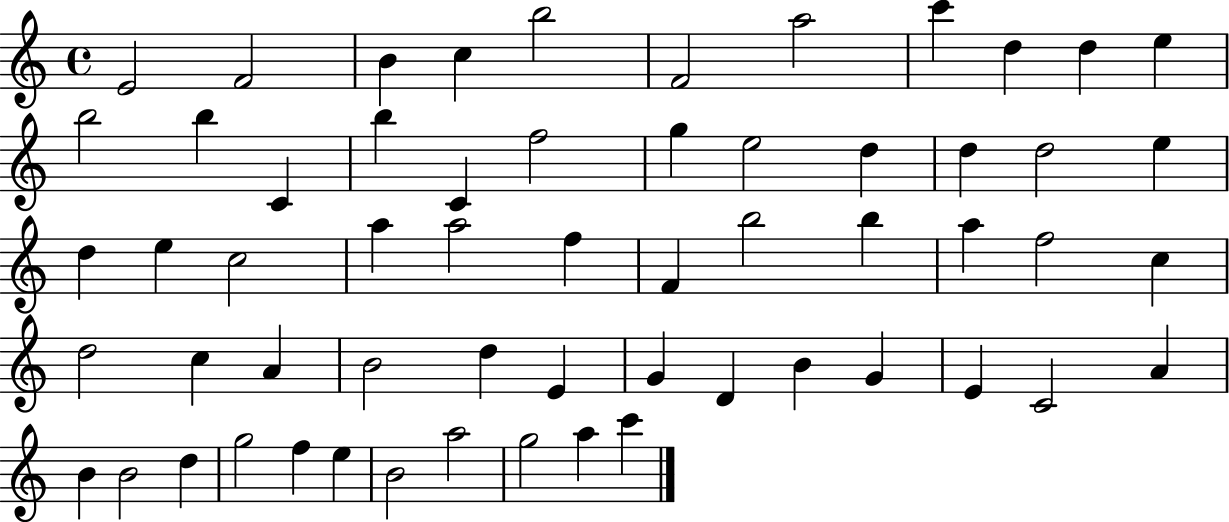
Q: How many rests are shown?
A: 0